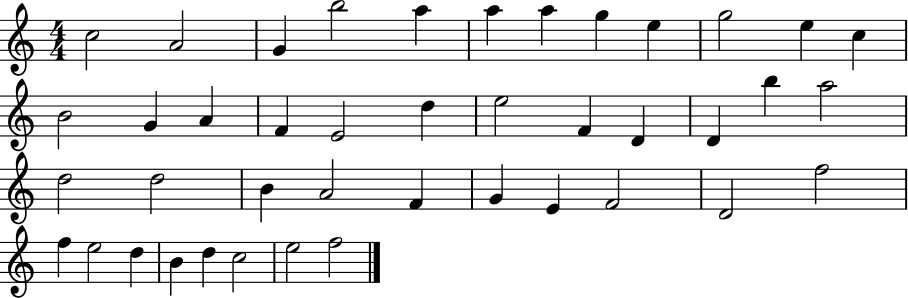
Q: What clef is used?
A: treble